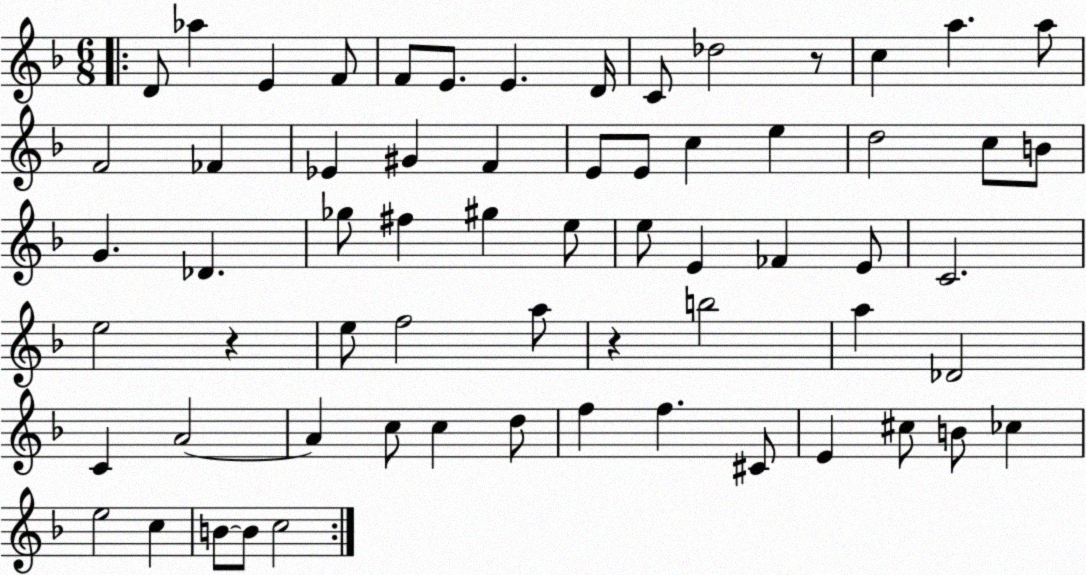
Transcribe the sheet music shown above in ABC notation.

X:1
T:
M:6/8
L:1/8
K:F
|: D _a2 E2 F | F E3/2 E3 D/2 | C _d4 z | c2 a3 a |
F4 _F2 | _E2 ^G2 F2 | E E c2 e2 | d4 c =B |
G3 _D3 | _g ^f2 ^g2 e | e E2 _F2 E | C6 |
e4 z2 | e f4 a | z2 =b4 | a2 _D4 |
C2 A4- | A2 c c2 d | f2 f3 ^C | E2 ^c =B _c2 |
e4 c2 | =B- =B c4 :|